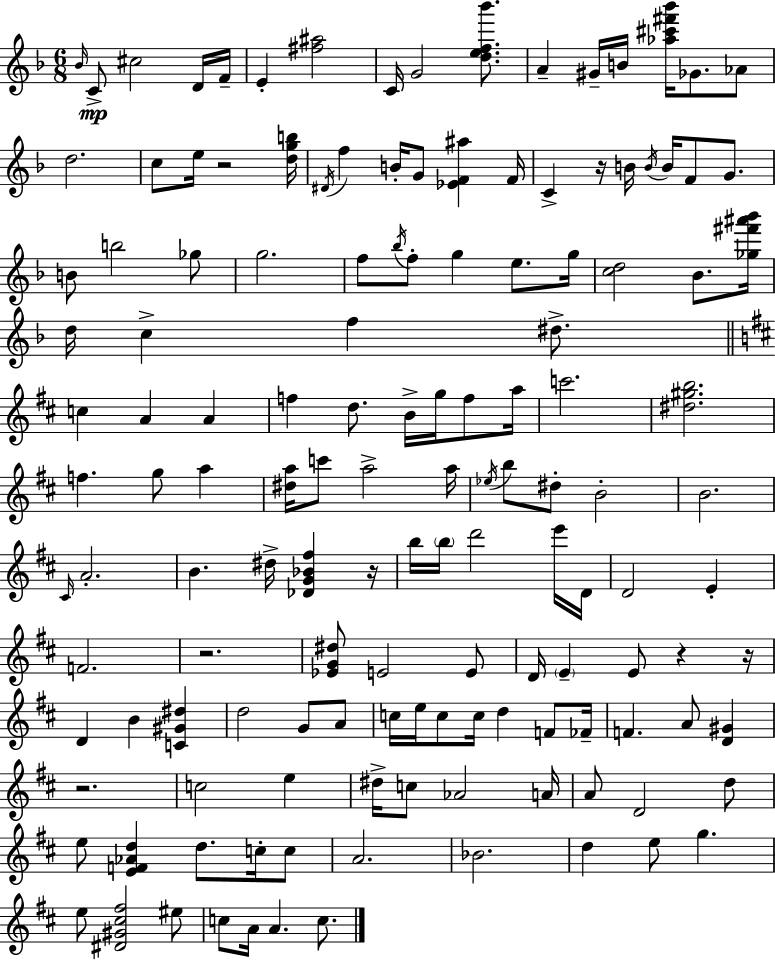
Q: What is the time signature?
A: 6/8